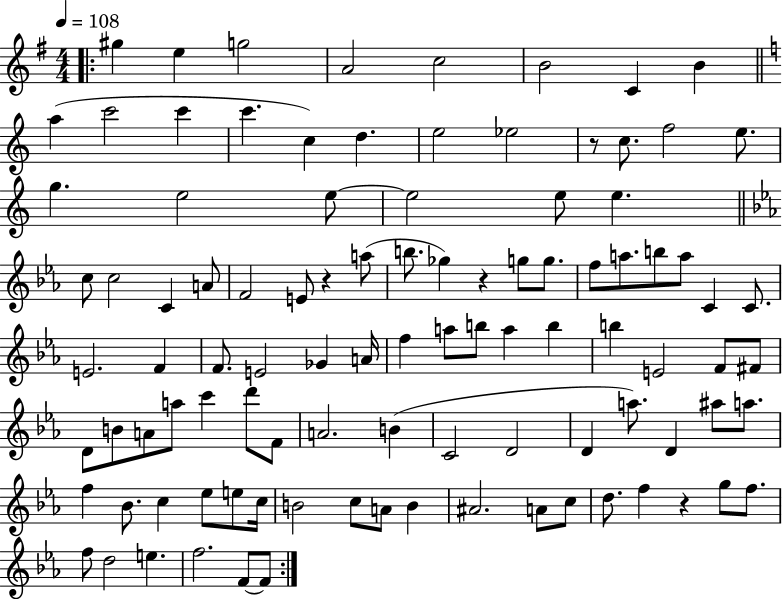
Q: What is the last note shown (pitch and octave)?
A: F4